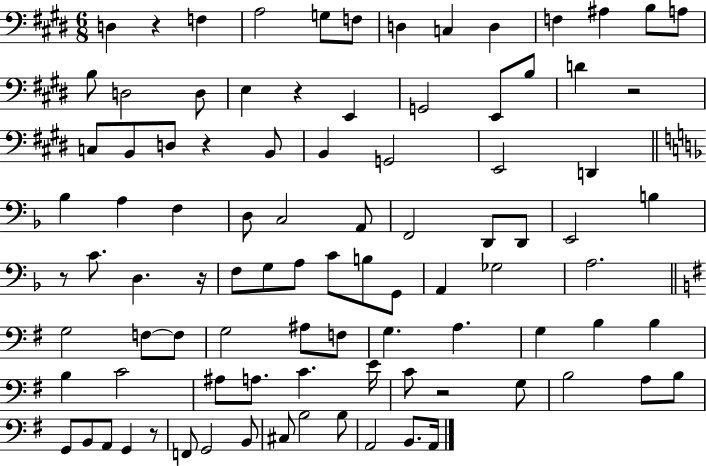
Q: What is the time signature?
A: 6/8